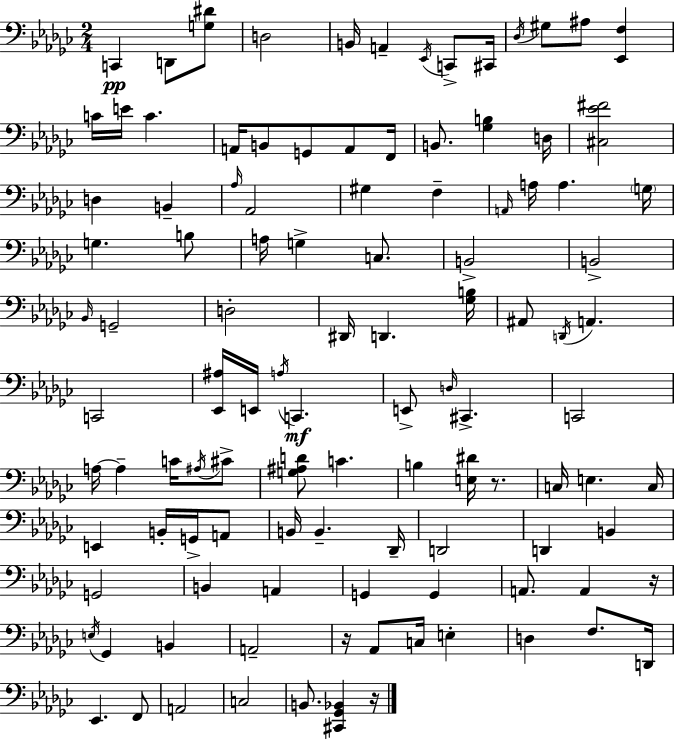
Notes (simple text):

C2/q D2/e [G3,D#4]/e D3/h B2/s A2/q {Eb2/s} C2/e C#2/s {Db3/s} G#3/e A#3/e [Eb2,F3]/q C4/s E4/s C4/q. A2/s B2/e G2/e A2/e F2/s B2/e. [Gb3,B3]/q D3/s [C#3,Eb4,F#4]/h D3/q B2/q {Ab3/s} Ab2/h G#3/q F3/q {A2/s} A3/s A3/q. G3/s G3/q. B3/e A3/s G3/q C3/e. B2/h B2/h {Bb2/s} G2/h D3/h D#2/s D2/q. [Gb3,B3]/s A#2/e {D2/s} A2/q. C2/h [Eb2,A#3]/s E2/s {A3/s} C2/q. E2/e {D3/s} C#2/q. C2/h A3/s A3/q C4/s {A#3/s} C#4/e [G3,A#3,D4]/e C4/q. B3/q [E3,D#4]/s R/e. C3/s E3/q. C3/s E2/q B2/s G2/s A2/e B2/s B2/q. Db2/s D2/h D2/q B2/q G2/h B2/q A2/q G2/q G2/q A2/e. A2/q R/s {E3/s} Gb2/q B2/q A2/h R/s Ab2/e C3/s E3/q D3/q F3/e. D2/s Eb2/q. F2/e A2/h C3/h B2/e. [C#2,Gb2,Bb2]/q R/s